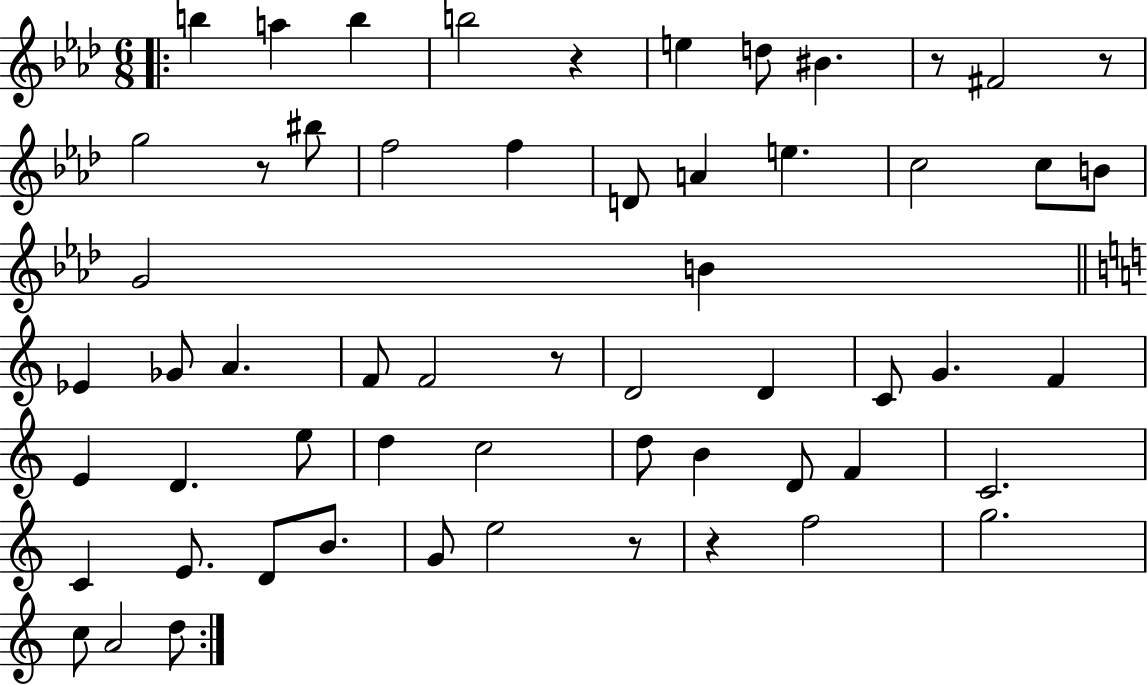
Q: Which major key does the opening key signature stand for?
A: Ab major